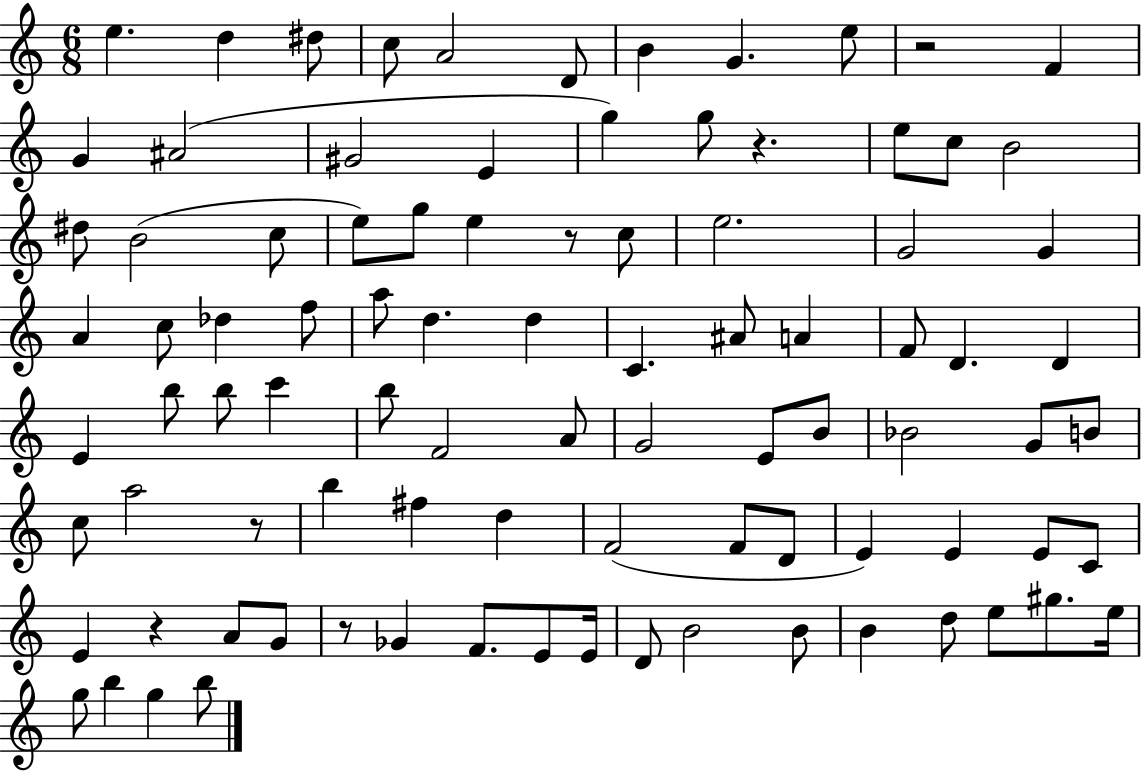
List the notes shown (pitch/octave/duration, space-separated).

E5/q. D5/q D#5/e C5/e A4/h D4/e B4/q G4/q. E5/e R/h F4/q G4/q A#4/h G#4/h E4/q G5/q G5/e R/q. E5/e C5/e B4/h D#5/e B4/h C5/e E5/e G5/e E5/q R/e C5/e E5/h. G4/h G4/q A4/q C5/e Db5/q F5/e A5/e D5/q. D5/q C4/q. A#4/e A4/q F4/e D4/q. D4/q E4/q B5/e B5/e C6/q B5/e F4/h A4/e G4/h E4/e B4/e Bb4/h G4/e B4/e C5/e A5/h R/e B5/q F#5/q D5/q F4/h F4/e D4/e E4/q E4/q E4/e C4/e E4/q R/q A4/e G4/e R/e Gb4/q F4/e. E4/e E4/s D4/e B4/h B4/e B4/q D5/e E5/e G#5/e. E5/s G5/e B5/q G5/q B5/e